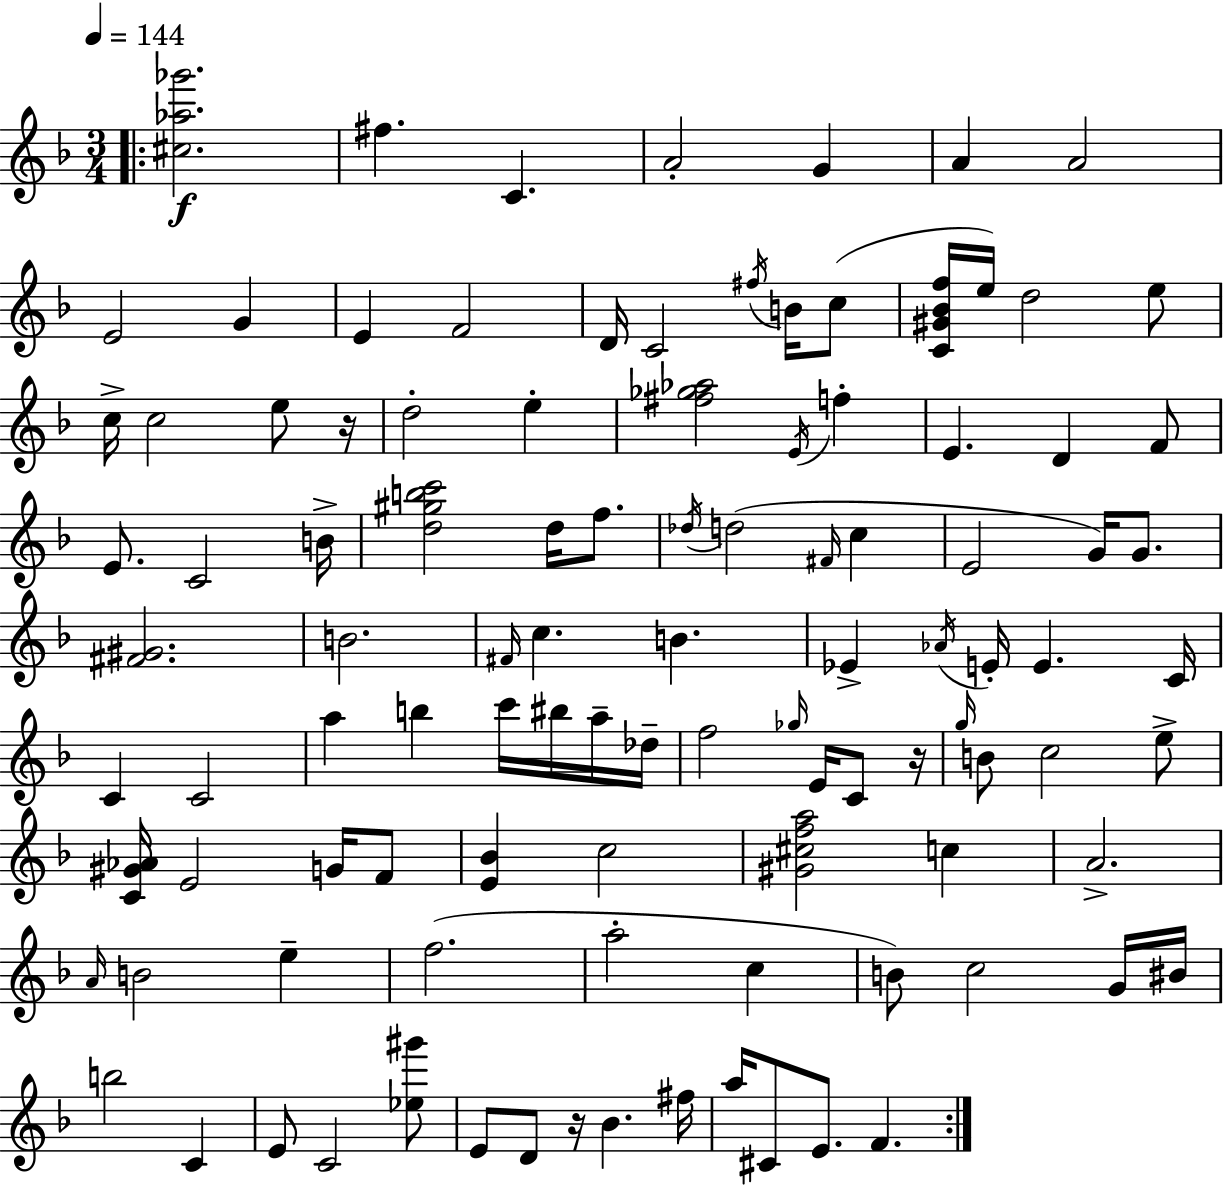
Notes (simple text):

[C#5,Ab5,Gb6]/h. F#5/q. C4/q. A4/h G4/q A4/q A4/h E4/h G4/q E4/q F4/h D4/s C4/h {F#5/s} B4/s C5/e [C4,G#4,Bb4,F5]/s E5/s D5/h E5/e C5/s C5/h E5/e R/s D5/h E5/q [F#5,Gb5,Ab5]/h {E4/s} F5/q E4/q. D4/q F4/e E4/e. C4/h B4/s [D5,G#5,B5,C6]/h D5/s F5/e. {Db5/s} D5/h {F#4/s} C5/q E4/h G4/s G4/e. [F#4,G#4]/h. B4/h. {F#4/s} C5/q. B4/q. Eb4/q {Ab4/s} E4/s E4/q. C4/s C4/q C4/h A5/q B5/q C6/s B#5/s A5/s Db5/s F5/h {Gb5/s} E4/s C4/e R/s {G5/s} B4/e C5/h E5/e [C4,G#4,Ab4]/s E4/h G4/s F4/e [E4,Bb4]/q C5/h [G#4,C#5,F5,A5]/h C5/q A4/h. {A4/s} B4/h E5/q F5/h. A5/h C5/q B4/e C5/h G4/s B#4/s B5/h C4/q E4/e C4/h [Eb5,G#6]/e E4/e D4/e R/s Bb4/q. F#5/s A5/s C#4/e E4/e. F4/q.